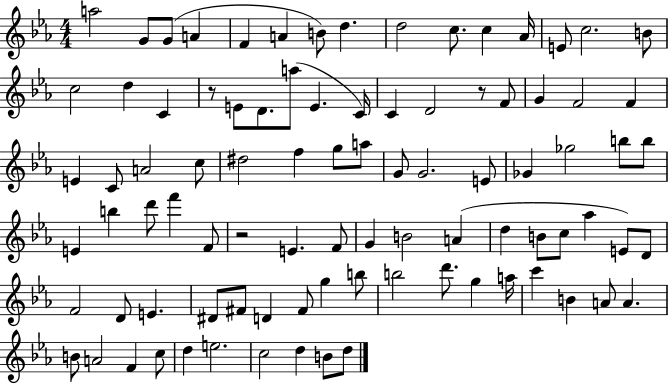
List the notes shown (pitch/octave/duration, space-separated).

A5/h G4/e G4/e A4/q F4/q A4/q B4/e D5/q. D5/h C5/e. C5/q Ab4/s E4/e C5/h. B4/e C5/h D5/q C4/q R/e E4/e D4/e. A5/e E4/q. C4/s C4/q D4/h R/e F4/e G4/q F4/h F4/q E4/q C4/e A4/h C5/e D#5/h F5/q G5/e A5/e G4/e G4/h. E4/e Gb4/q Gb5/h B5/e B5/e E4/q B5/q D6/e F6/q F4/e R/h E4/q. F4/e G4/q B4/h A4/q D5/q B4/e C5/e Ab5/q E4/e D4/e F4/h D4/e E4/q. D#4/e F#4/e D4/q F#4/e G5/q B5/e B5/h D6/e. G5/q A5/s C6/q B4/q A4/e A4/q. B4/e A4/h F4/q C5/e D5/q E5/h. C5/h D5/q B4/e D5/e